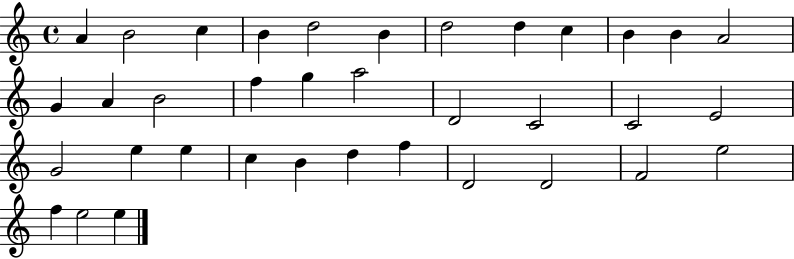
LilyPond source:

{
  \clef treble
  \time 4/4
  \defaultTimeSignature
  \key c \major
  a'4 b'2 c''4 | b'4 d''2 b'4 | d''2 d''4 c''4 | b'4 b'4 a'2 | \break g'4 a'4 b'2 | f''4 g''4 a''2 | d'2 c'2 | c'2 e'2 | \break g'2 e''4 e''4 | c''4 b'4 d''4 f''4 | d'2 d'2 | f'2 e''2 | \break f''4 e''2 e''4 | \bar "|."
}